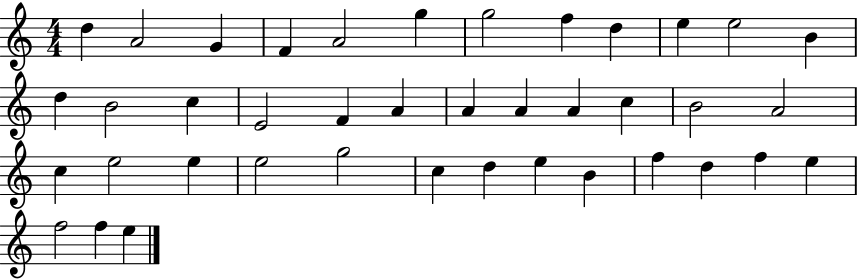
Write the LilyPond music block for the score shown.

{
  \clef treble
  \numericTimeSignature
  \time 4/4
  \key c \major
  d''4 a'2 g'4 | f'4 a'2 g''4 | g''2 f''4 d''4 | e''4 e''2 b'4 | \break d''4 b'2 c''4 | e'2 f'4 a'4 | a'4 a'4 a'4 c''4 | b'2 a'2 | \break c''4 e''2 e''4 | e''2 g''2 | c''4 d''4 e''4 b'4 | f''4 d''4 f''4 e''4 | \break f''2 f''4 e''4 | \bar "|."
}